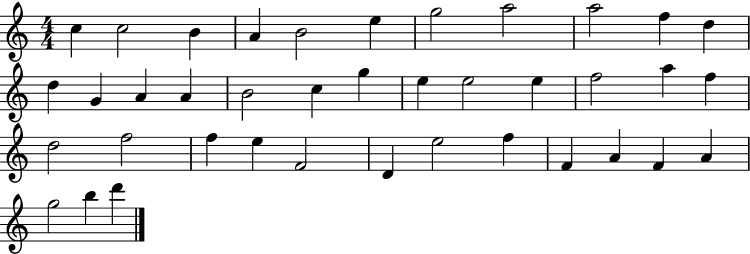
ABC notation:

X:1
T:
M:4/4
L:1/8
K:C
c2 c4 B2 | A2 B4 e2 | g4 a4 | a4 f2 d2 |
d2 G2 A2 A2 | B4 c2 g2 | e2 e4 e2 | f4 a2 f2 |
d4 f4 | f2 e2 F4 | D2 e4 f2 | F2 A2 F2 A2 |
g4 b2 d'2 |]